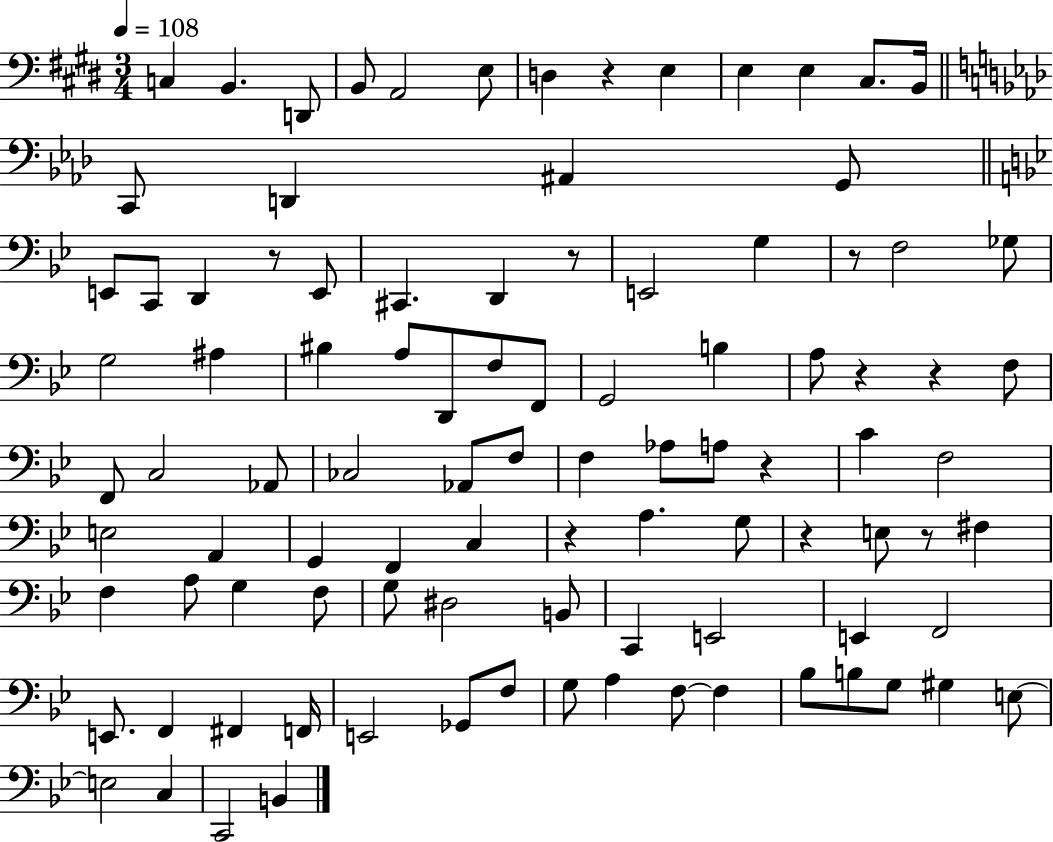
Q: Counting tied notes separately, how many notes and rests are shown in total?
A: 98